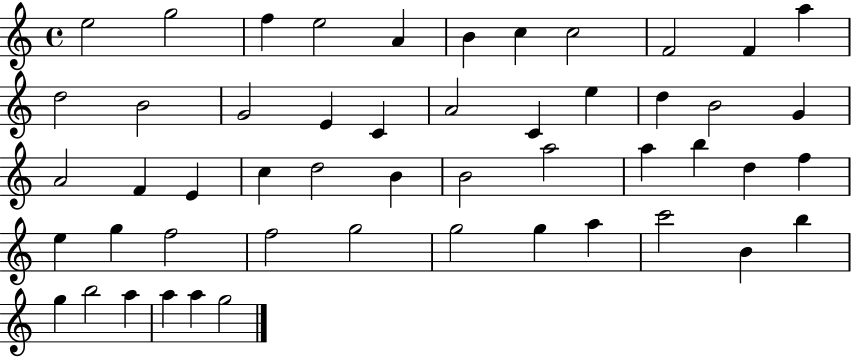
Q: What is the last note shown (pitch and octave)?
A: G5